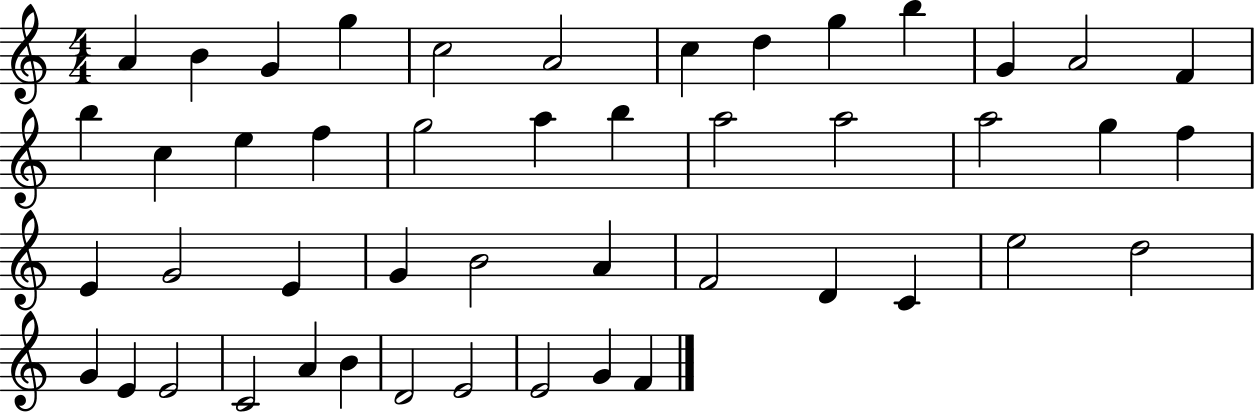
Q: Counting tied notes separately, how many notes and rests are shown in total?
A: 47